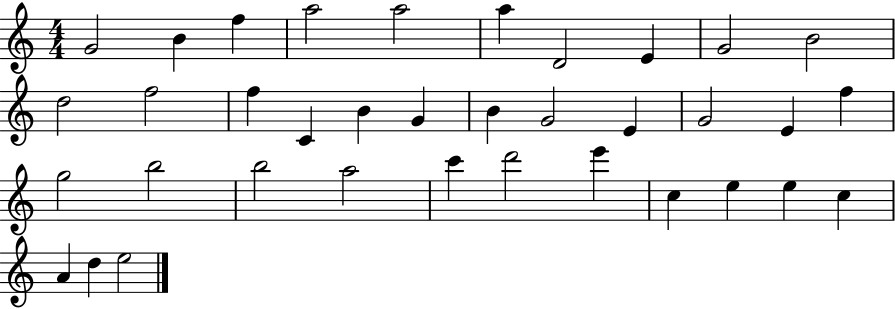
G4/h B4/q F5/q A5/h A5/h A5/q D4/h E4/q G4/h B4/h D5/h F5/h F5/q C4/q B4/q G4/q B4/q G4/h E4/q G4/h E4/q F5/q G5/h B5/h B5/h A5/h C6/q D6/h E6/q C5/q E5/q E5/q C5/q A4/q D5/q E5/h